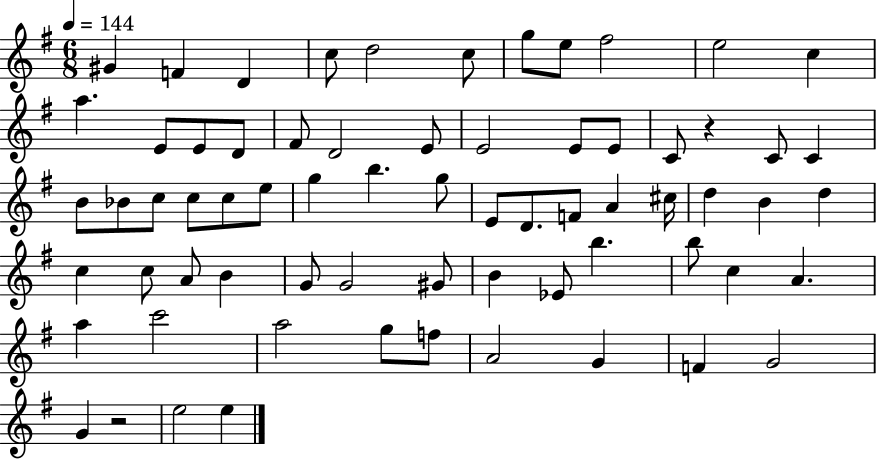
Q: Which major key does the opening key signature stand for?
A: G major